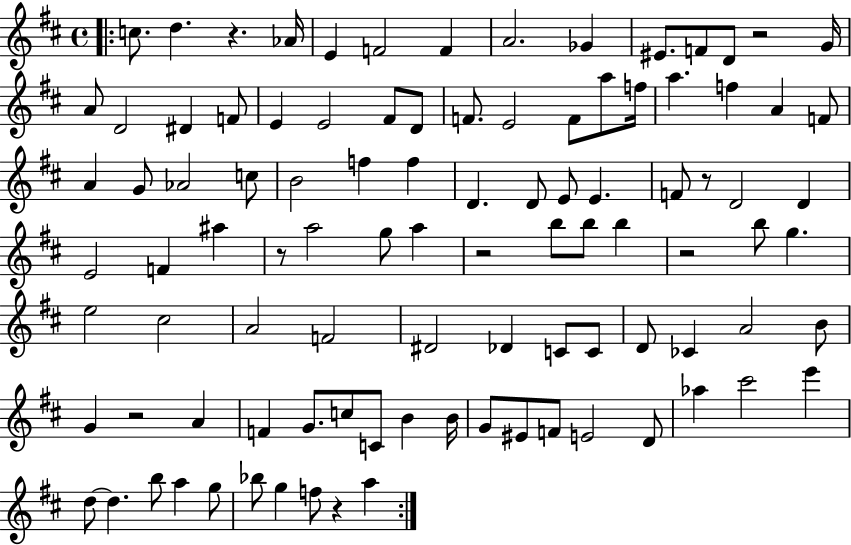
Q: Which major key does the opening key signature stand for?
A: D major